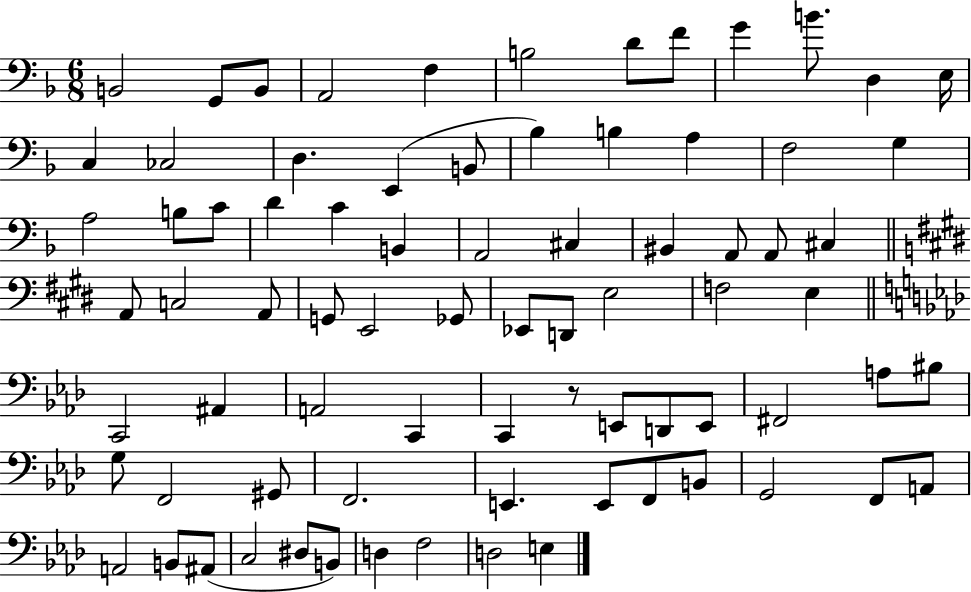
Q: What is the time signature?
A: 6/8